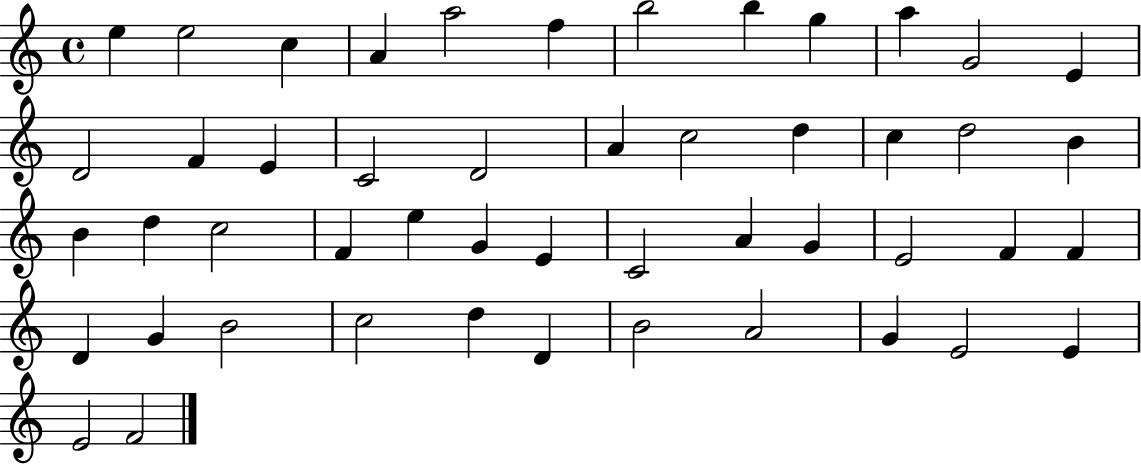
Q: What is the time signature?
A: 4/4